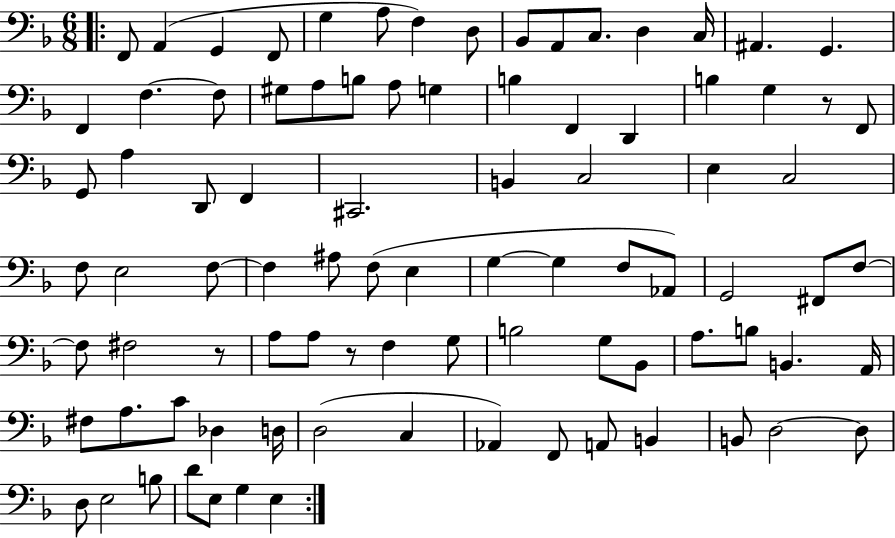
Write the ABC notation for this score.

X:1
T:
M:6/8
L:1/8
K:F clef=bass
|: F,, (A,,2 G,,2 F,, | G,2 A, F,2) D, | B,, A,, C,3/2 D,2 C,/2 | ^A,,3 G,,3 |
F,,2 F,3- F, | ^G, A, =B, A, =G,2 | =B,2 F,,2 D,,2 | =B,2 G,2 z F,, |
G,, A,2 D,, F,,2 | ^C,,6 | =B,,2 C,4 | E,2 C,4 |
F, E,4 F,- | F,2 ^A, (F, E,2 | G,2- G,2 F, _A,,) | G,,4 ^F,, =F,- |
F, ^F,4 z | A, A, z F,2 G, | =B,4 G, _B,, | A,3/2 =B, =B,,3 A,,/2 |
^F, A,3/2 C _D,2 =D,/2 | (D,4 C,2 | _A,,2) F,, =A,, =B,,2 | =B,, D,4- D, |
D, E,4 =B, | D E, G,2 E,2 :|